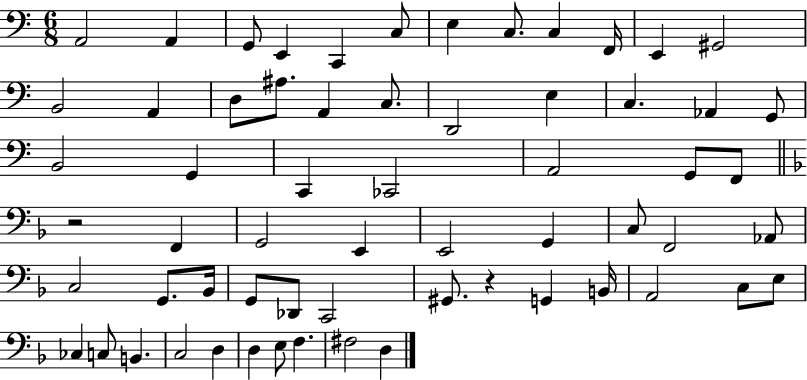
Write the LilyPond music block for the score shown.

{
  \clef bass
  \numericTimeSignature
  \time 6/8
  \key c \major
  a,2 a,4 | g,8 e,4 c,4 c8 | e4 c8. c4 f,16 | e,4 gis,2 | \break b,2 a,4 | d8 ais8. a,4 c8. | d,2 e4 | c4. aes,4 g,8 | \break b,2 g,4 | c,4 ces,2 | a,2 g,8 f,8 | \bar "||" \break \key f \major r2 f,4 | g,2 e,4 | e,2 g,4 | c8 f,2 aes,8 | \break c2 g,8. bes,16 | g,8 des,8 c,2 | gis,8. r4 g,4 b,16 | a,2 c8 e8 | \break ces4 c8 b,4. | c2 d4 | d4 e8 f4. | fis2 d4 | \break \bar "|."
}